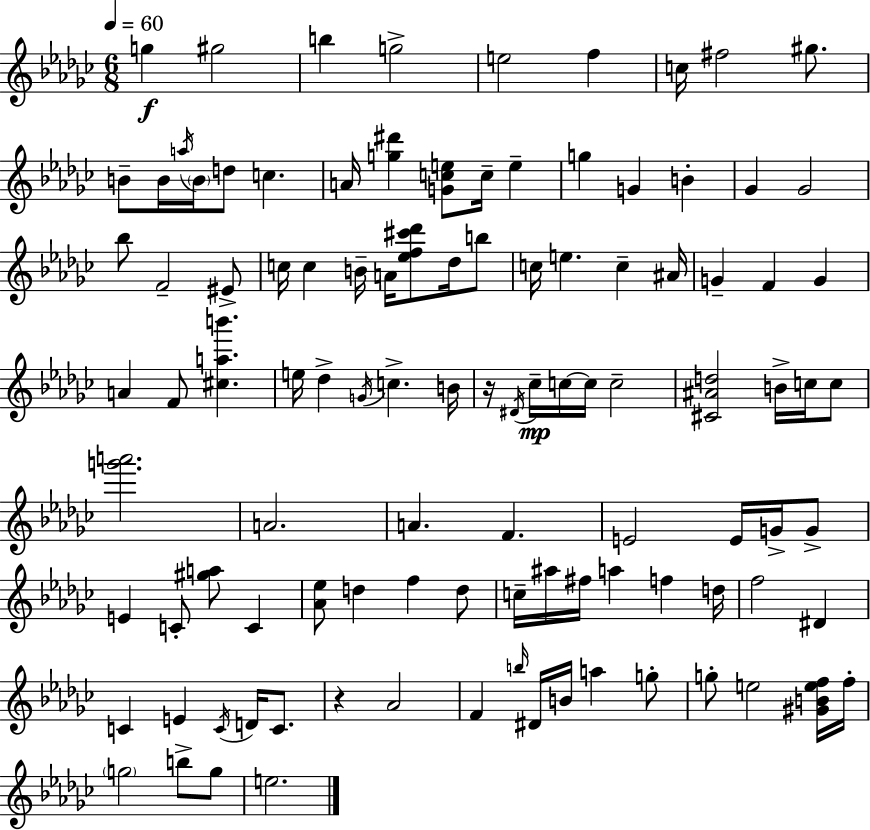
{
  \clef treble
  \numericTimeSignature
  \time 6/8
  \key ees \minor
  \tempo 4 = 60
  g''4\f gis''2 | b''4 g''2-> | e''2 f''4 | c''16 fis''2 gis''8. | \break b'8-- b'16 \acciaccatura { a''16 } \parenthesize b'16 d''8 c''4. | a'16 <g'' dis'''>4 <g' c'' e''>8 c''16-- e''4-- | g''4 g'4 b'4-. | ges'4 ges'2 | \break bes''8 f'2-- eis'8-> | c''16 c''4 b'16-- a'16 <ees'' f'' cis''' des'''>8 des''16 b''8 | c''16 e''4. c''4-- ais'16 | g'4-- f'4 g'4 | \break a'4 f'8 <cis'' a'' b'''>4. | e''16 des''4-> \acciaccatura { g'16 } c''4.-> b'16 | r16 \acciaccatura { dis'16 } ces''16--\mp c''16~ c''16 c''2-- | <cis' ais' d''>2 b'16-> c''16 c''8 | \break <g''' a'''>2. | a'2. | a'4. f'4. | e'2 e'16 g'16-> g'8-> | \break e'4 c'8-. <gis'' a''>8 c'4 | <aes' ees''>8 d''4 f''4 d''8 | c''16-- ais''16 fis''16 a''4 f''4 d''16 | f''2 dis'4 | \break c'4 e'4 \acciaccatura { c'16 } d'16 c'8. | r4 aes'2 | f'4 \grace { b''16 } dis'16 b'16 a''4 g''8-. | g''8-. e''2 <gis' b' e'' f''>16 f''16-. | \break \parenthesize g''2 b''8-> g''8 | e''2. | \bar "|."
}